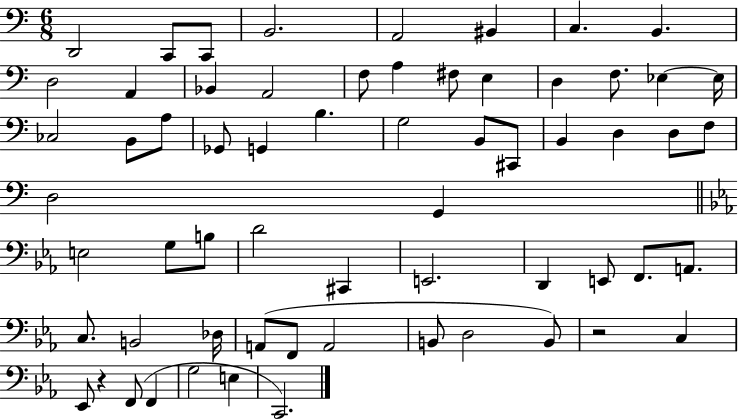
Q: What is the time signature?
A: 6/8